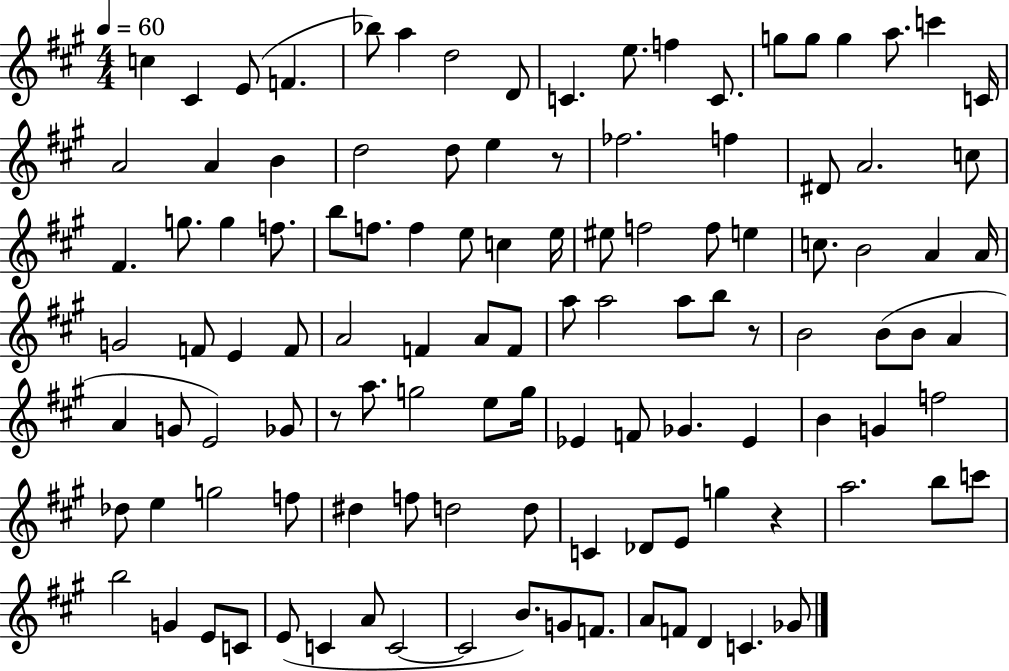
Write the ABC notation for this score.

X:1
T:
M:4/4
L:1/8
Q:1/4=60
K:A
=c2 ^C2 (E =F3 | _b) a2 d4 D | =C3 e3/2 =f2 =C3/2 | =g =g =g2 a3/2 =c'2 =C/2 |
A4 A2 B2 | d4 d e2 z | _f6 =f2 | ^D A6 =c |
F3 =g3/2 =g2 =f3/2 | b =f3/2 =f2 e =c2 e/2 | ^e =f4 =f =e2 | =c3/2 B4 A2 A/2 |
=G4 =F E2 =F | A4 =F2 A =F | a a4 a b z | B4 (B B A2 |
A2 =G E4) _G | z a3/2 =g4 e =g/2 | _E2 =F _G3 _E2 | B2 =G2 =f4 |
_d e2 =g4 =f | ^d2 =f =d4 =d | =C2 _D E =g2 z2 | a6 b =c' |
b4 =G2 E =C | (E =C2 A =C4- | =C4 B3/2) =G =F3/2 | A =F D2 =C3 _G |]